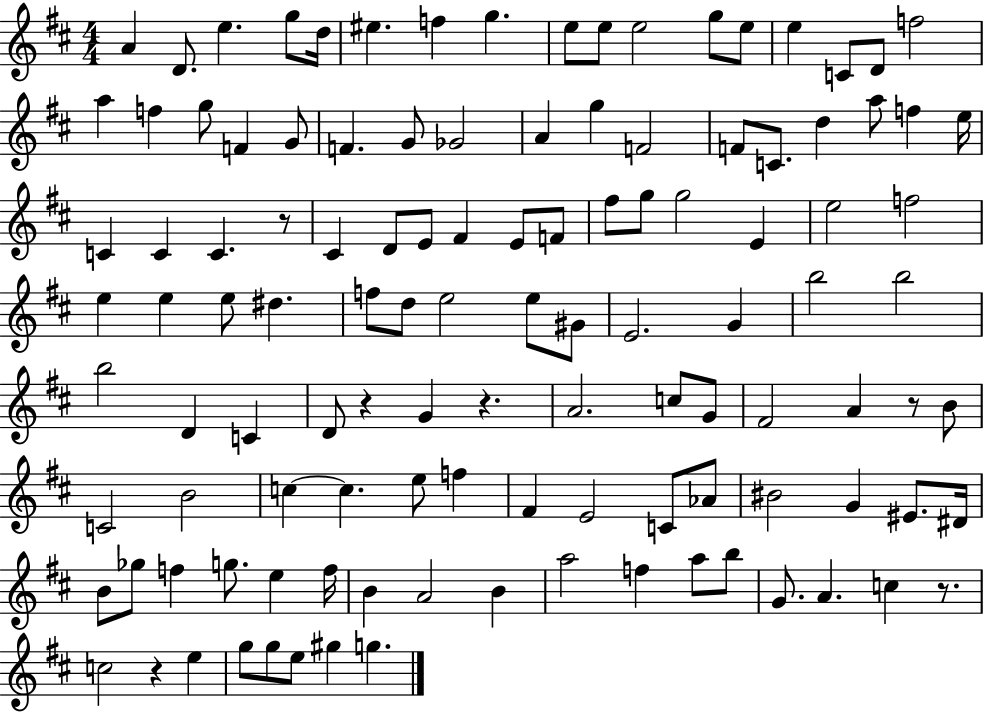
{
  \clef treble
  \numericTimeSignature
  \time 4/4
  \key d \major
  a'4 d'8. e''4. g''8 d''16 | eis''4. f''4 g''4. | e''8 e''8 e''2 g''8 e''8 | e''4 c'8 d'8 f''2 | \break a''4 f''4 g''8 f'4 g'8 | f'4. g'8 ges'2 | a'4 g''4 f'2 | f'8 c'8. d''4 a''8 f''4 e''16 | \break c'4 c'4 c'4. r8 | cis'4 d'8 e'8 fis'4 e'8 f'8 | fis''8 g''8 g''2 e'4 | e''2 f''2 | \break e''4 e''4 e''8 dis''4. | f''8 d''8 e''2 e''8 gis'8 | e'2. g'4 | b''2 b''2 | \break b''2 d'4 c'4 | d'8 r4 g'4 r4. | a'2. c''8 g'8 | fis'2 a'4 r8 b'8 | \break c'2 b'2 | c''4~ c''4. e''8 f''4 | fis'4 e'2 c'8 aes'8 | bis'2 g'4 eis'8. dis'16 | \break b'8 ges''8 f''4 g''8. e''4 f''16 | b'4 a'2 b'4 | a''2 f''4 a''8 b''8 | g'8. a'4. c''4 r8. | \break c''2 r4 e''4 | g''8 g''8 e''8 gis''4 g''4. | \bar "|."
}